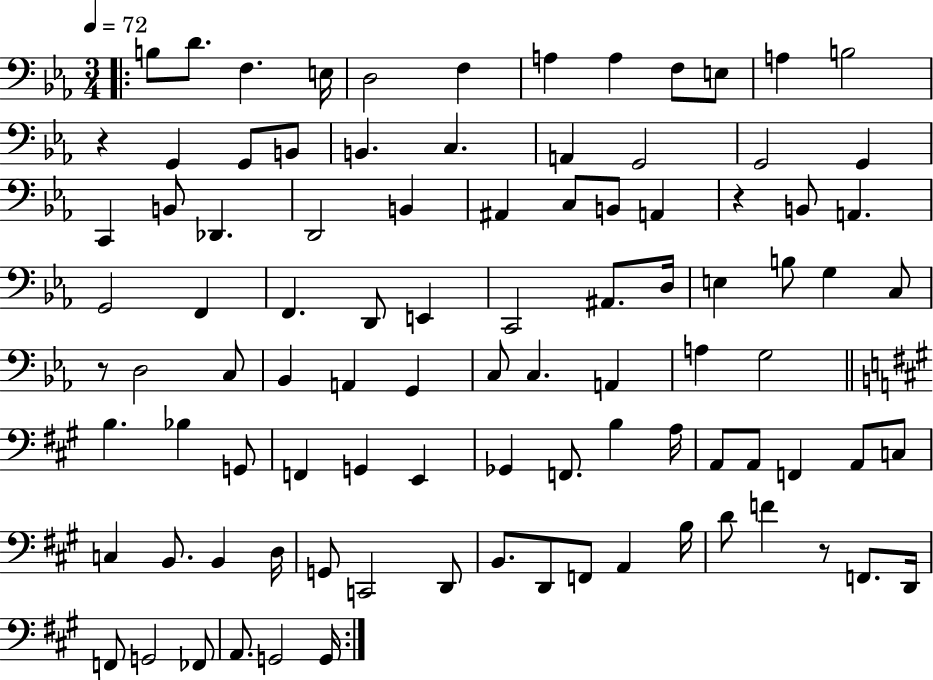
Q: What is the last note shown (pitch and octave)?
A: G2